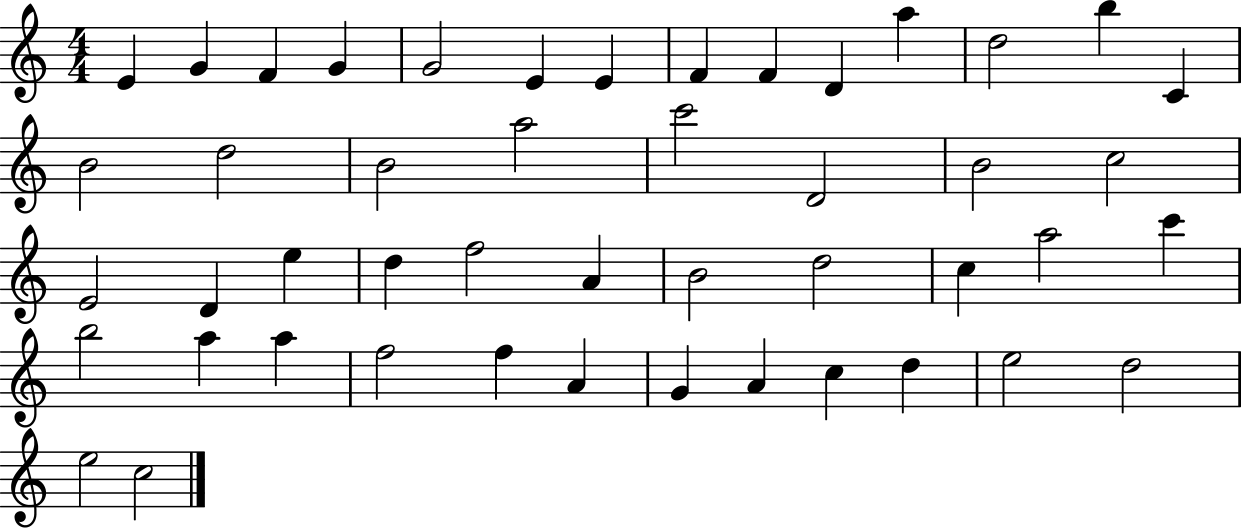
{
  \clef treble
  \numericTimeSignature
  \time 4/4
  \key c \major
  e'4 g'4 f'4 g'4 | g'2 e'4 e'4 | f'4 f'4 d'4 a''4 | d''2 b''4 c'4 | \break b'2 d''2 | b'2 a''2 | c'''2 d'2 | b'2 c''2 | \break e'2 d'4 e''4 | d''4 f''2 a'4 | b'2 d''2 | c''4 a''2 c'''4 | \break b''2 a''4 a''4 | f''2 f''4 a'4 | g'4 a'4 c''4 d''4 | e''2 d''2 | \break e''2 c''2 | \bar "|."
}